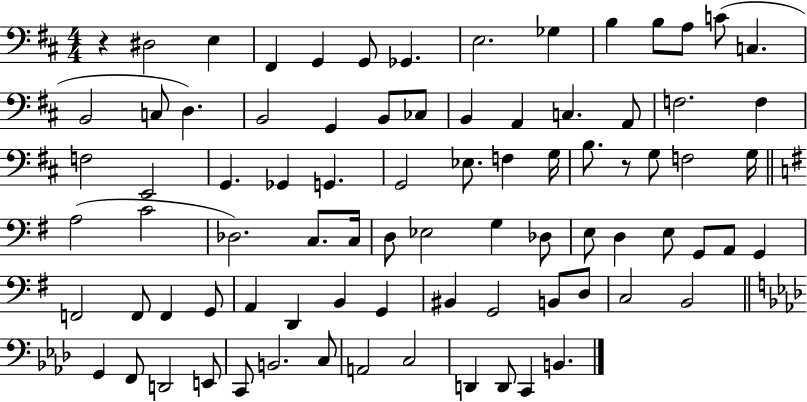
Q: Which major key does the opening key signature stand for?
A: D major